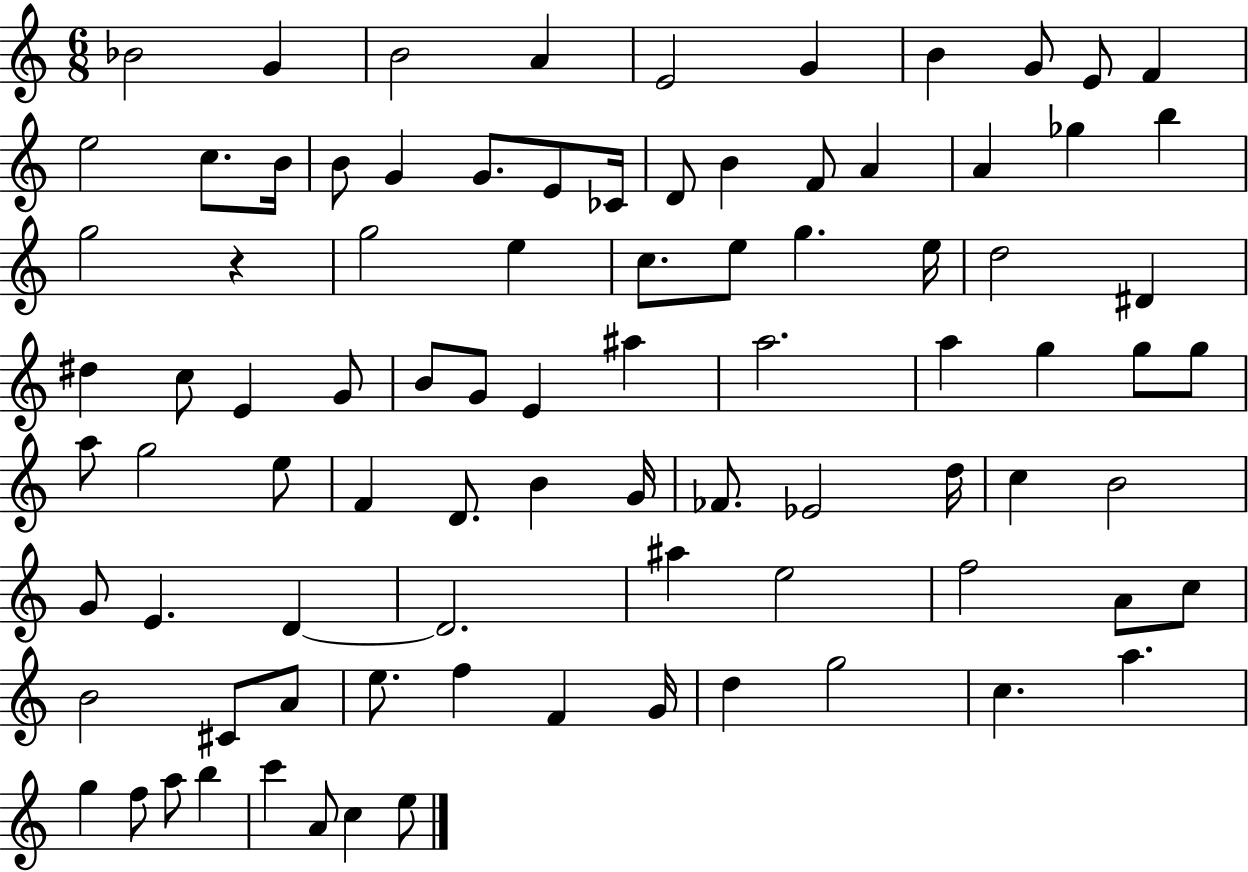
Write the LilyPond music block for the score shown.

{
  \clef treble
  \numericTimeSignature
  \time 6/8
  \key c \major
  bes'2 g'4 | b'2 a'4 | e'2 g'4 | b'4 g'8 e'8 f'4 | \break e''2 c''8. b'16 | b'8 g'4 g'8. e'8 ces'16 | d'8 b'4 f'8 a'4 | a'4 ges''4 b''4 | \break g''2 r4 | g''2 e''4 | c''8. e''8 g''4. e''16 | d''2 dis'4 | \break dis''4 c''8 e'4 g'8 | b'8 g'8 e'4 ais''4 | a''2. | a''4 g''4 g''8 g''8 | \break a''8 g''2 e''8 | f'4 d'8. b'4 g'16 | fes'8. ees'2 d''16 | c''4 b'2 | \break g'8 e'4. d'4~ | d'2. | ais''4 e''2 | f''2 a'8 c''8 | \break b'2 cis'8 a'8 | e''8. f''4 f'4 g'16 | d''4 g''2 | c''4. a''4. | \break g''4 f''8 a''8 b''4 | c'''4 a'8 c''4 e''8 | \bar "|."
}